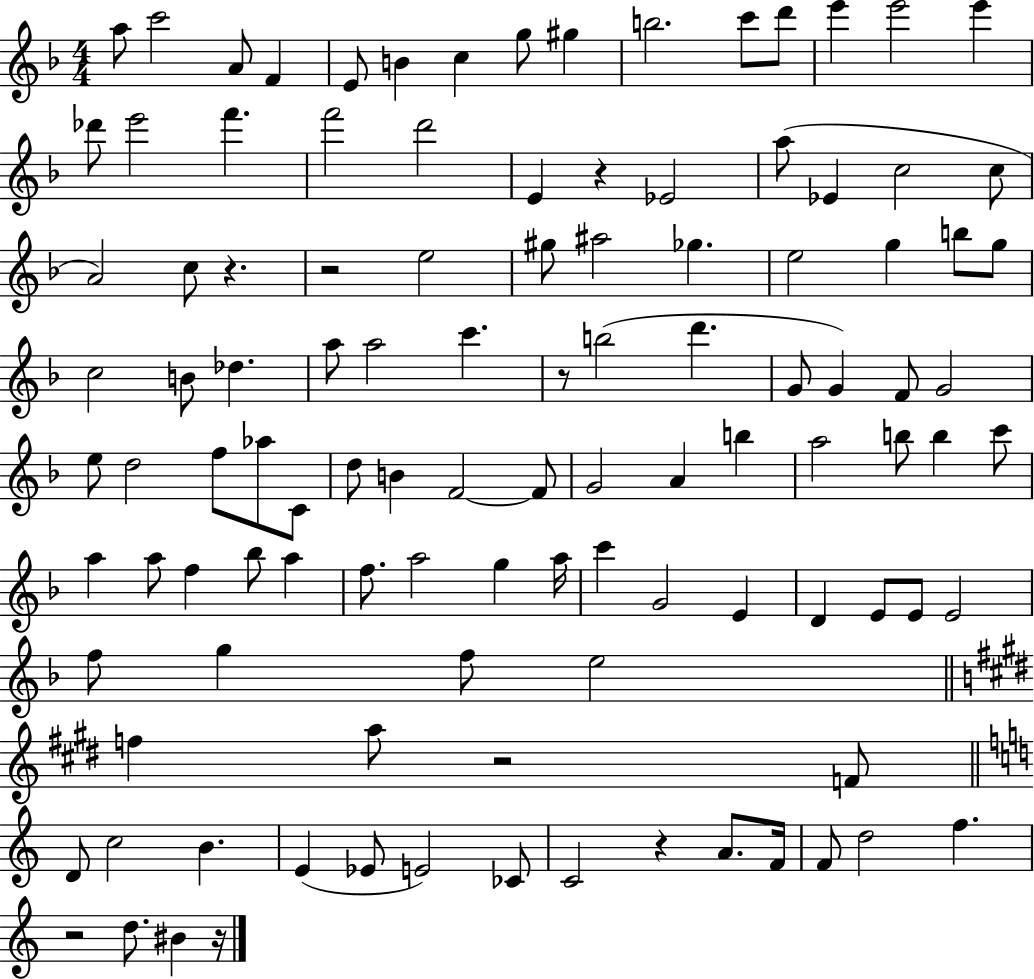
X:1
T:
M:4/4
L:1/8
K:F
a c'4 A F2 | E =B2 c2 g ^g2 | =b6 c' d' | e'2 e'4 e'2 |
_d' e'4 f'3 | f'4 d'4 | E2 z2 _E4 | (a _E2 c4 c |
A4) c z3 | z4 e4 | ^g ^a4 _g3 | e4 g2 =b g |
c4 =B _d3 | a a4 c'3 | z (=b4 d'3 | G G2) F G4 |
e d4 f _a C | d =B2 F4- F | G4 A2 =b2 | a4 =b =b2 c' |
a2 a f2 b a2 | f3/2 a4 g2 a/2 | c'2 G4 E2 | D2 E E E4 |
f g2 f e4 ||
K:E
=f2 a z4 =F ||
K:C
D c4 B3 | (E2 _E =E4) _C | C4 z2 A3/2 F/2 | F d4 f3 |
z4 d3/2 ^B2 z/2 |]